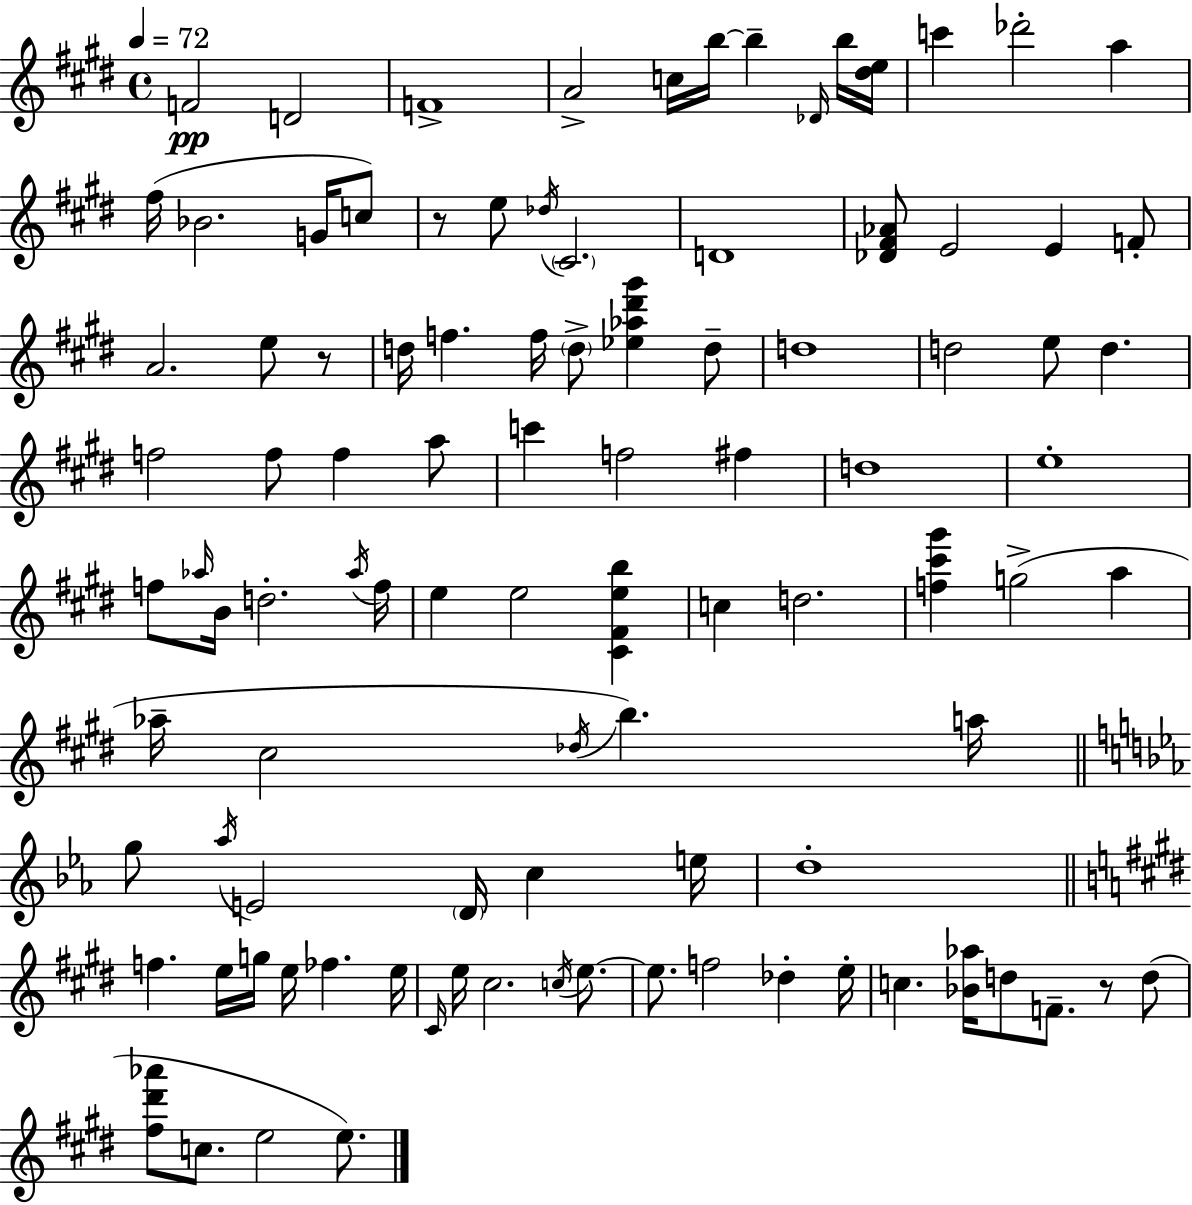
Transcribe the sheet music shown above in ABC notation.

X:1
T:
M:C
L:1/8
Q:1/4=72
K:E
!pp!=F4 =D4 | !accent!=F8 | !accent!A4 =c/2 b/2- !tenuto!b2 {_D/2} b/2 [^de]/2 | =c'2 ._d'4 a2 |
(f/2 _B6 =G/2 =c) | z e {/_d/2} C6 | =D8 | [_DF_A] E4 E2 .=F |
A6 e z | =d/2 =f3 =f/2 !accent!=d [_e_a^d'g']2 !tenuto!=d | =d8 | =d4 e =d3 |
=f4 =f =f2 a | =c'2 =f4 ^f2 | =d8 | .e8 |
=f {_a/2} B/2 .=d6 {/_a/2} =f/2 | e2 e4 [CFeb]2 | =c2 =d6 | [=fc'g']2 (!accent!=g4 a2 |
!tenuto!_a/2 c4 {/_d/2} b3) =a/2 ||
K:Eb
g {/a/2} =E4 D/2 c2 =e/2 | .d8 ||
K:E
=f3 e/2 =g/2 e/2 _f3 e/2 | {C/2} e/2 c6 {/=c/2} e3/2- | e3/2 =f4 ._d2 .e/2 | =c3 [_B_a]/2 =d !tenuto!=F3/2 z (=d |
[fd'_a'] =c3/2 e4 e3/2) |]